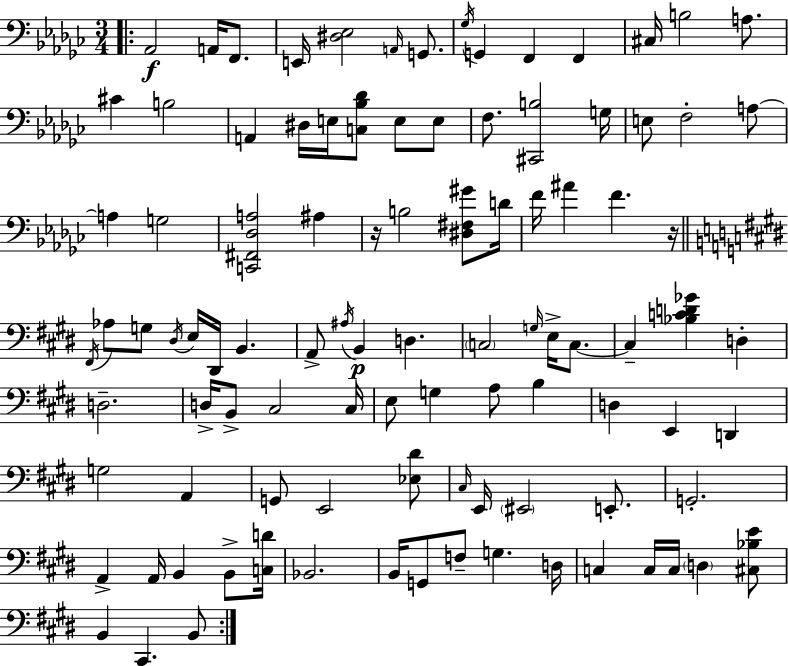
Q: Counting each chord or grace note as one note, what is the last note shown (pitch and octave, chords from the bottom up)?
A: B2